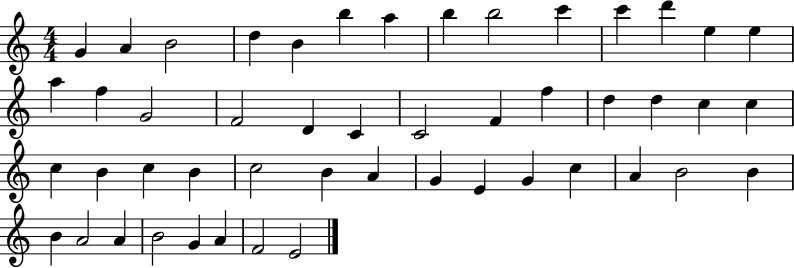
X:1
T:
M:4/4
L:1/8
K:C
G2 A2 B4 | d2 B2 b2 a2 | b2 b4 c'2 | c'2 d'2 e2 e2 |
a2 f2 G4 | F4 D2 C2 | C4 F2 f2 | d2 d2 c2 c2 |
c2 B2 c2 B2 | c4 B2 A2 | G2 E2 G2 c2 | A2 B4 B2 |
B2 A4 A2 | B4 G2 A2 | F4 E4 |]